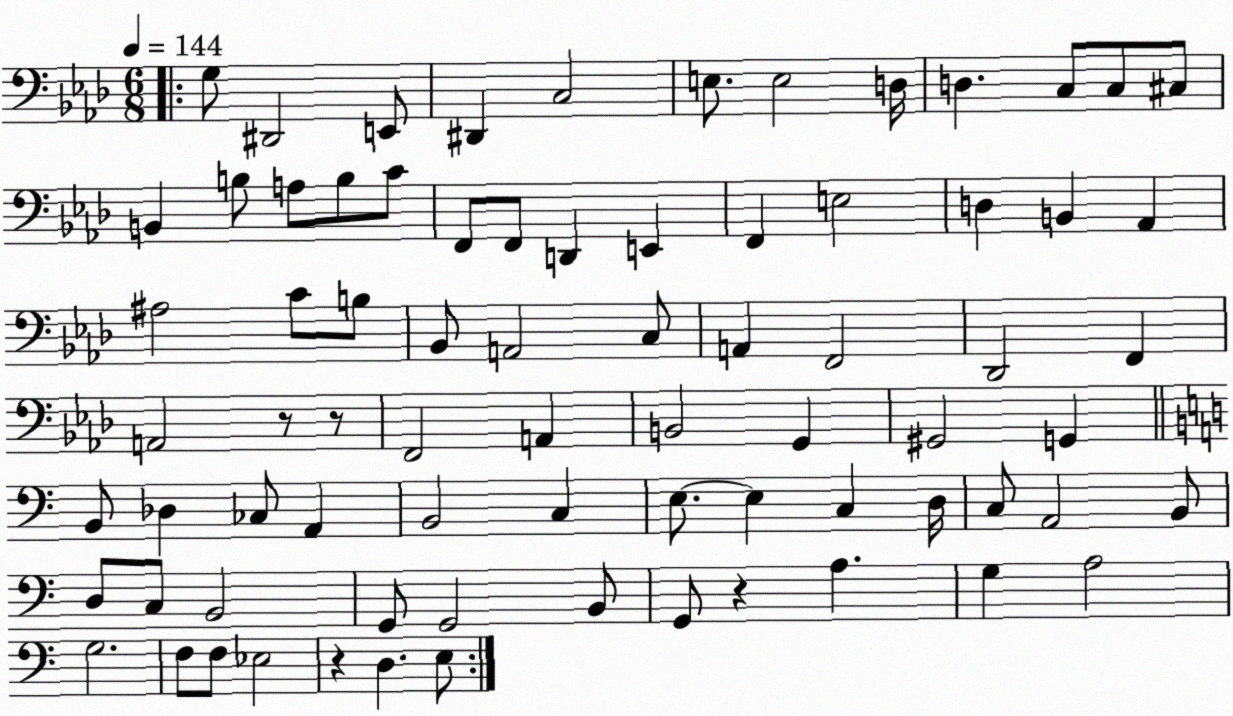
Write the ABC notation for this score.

X:1
T:
M:6/8
L:1/8
Q:1/4=144
K:Ab clef=bass
|: G, ^D,,4 =E,, | ^D,,2 C,4 | =E,3/2 =E,4 =D,/2 | =D,3 C, C, ^C, |
=B,,2 =B, =A, =B, C | F,, F,, =D,,2 =E,,2 | F,,2 =E,4 | =D,2 =B,,2 A,,2 |
^A,4 C =B, | B,, =A,,4 C, | =A,,2 F,,4 | D,,4 F,,2 |
=A,,4 z z | F,,4 =A,,2 | =B,,4 G,,2 | ^G,,4 =G,,2 ||
K:C clef=bass
B,, _D,2 _C, A,,2 | B,,4 C,2 | E,3/2- E,2 C,2 D,/2 | C, A,,4 B,, |
D, C, B,,4 | G,, G,,4 B,, | G,, z2 A,3 | G,2 A,4 |
G,6 | F, F, _E,4 | z2 D,3 E, :|